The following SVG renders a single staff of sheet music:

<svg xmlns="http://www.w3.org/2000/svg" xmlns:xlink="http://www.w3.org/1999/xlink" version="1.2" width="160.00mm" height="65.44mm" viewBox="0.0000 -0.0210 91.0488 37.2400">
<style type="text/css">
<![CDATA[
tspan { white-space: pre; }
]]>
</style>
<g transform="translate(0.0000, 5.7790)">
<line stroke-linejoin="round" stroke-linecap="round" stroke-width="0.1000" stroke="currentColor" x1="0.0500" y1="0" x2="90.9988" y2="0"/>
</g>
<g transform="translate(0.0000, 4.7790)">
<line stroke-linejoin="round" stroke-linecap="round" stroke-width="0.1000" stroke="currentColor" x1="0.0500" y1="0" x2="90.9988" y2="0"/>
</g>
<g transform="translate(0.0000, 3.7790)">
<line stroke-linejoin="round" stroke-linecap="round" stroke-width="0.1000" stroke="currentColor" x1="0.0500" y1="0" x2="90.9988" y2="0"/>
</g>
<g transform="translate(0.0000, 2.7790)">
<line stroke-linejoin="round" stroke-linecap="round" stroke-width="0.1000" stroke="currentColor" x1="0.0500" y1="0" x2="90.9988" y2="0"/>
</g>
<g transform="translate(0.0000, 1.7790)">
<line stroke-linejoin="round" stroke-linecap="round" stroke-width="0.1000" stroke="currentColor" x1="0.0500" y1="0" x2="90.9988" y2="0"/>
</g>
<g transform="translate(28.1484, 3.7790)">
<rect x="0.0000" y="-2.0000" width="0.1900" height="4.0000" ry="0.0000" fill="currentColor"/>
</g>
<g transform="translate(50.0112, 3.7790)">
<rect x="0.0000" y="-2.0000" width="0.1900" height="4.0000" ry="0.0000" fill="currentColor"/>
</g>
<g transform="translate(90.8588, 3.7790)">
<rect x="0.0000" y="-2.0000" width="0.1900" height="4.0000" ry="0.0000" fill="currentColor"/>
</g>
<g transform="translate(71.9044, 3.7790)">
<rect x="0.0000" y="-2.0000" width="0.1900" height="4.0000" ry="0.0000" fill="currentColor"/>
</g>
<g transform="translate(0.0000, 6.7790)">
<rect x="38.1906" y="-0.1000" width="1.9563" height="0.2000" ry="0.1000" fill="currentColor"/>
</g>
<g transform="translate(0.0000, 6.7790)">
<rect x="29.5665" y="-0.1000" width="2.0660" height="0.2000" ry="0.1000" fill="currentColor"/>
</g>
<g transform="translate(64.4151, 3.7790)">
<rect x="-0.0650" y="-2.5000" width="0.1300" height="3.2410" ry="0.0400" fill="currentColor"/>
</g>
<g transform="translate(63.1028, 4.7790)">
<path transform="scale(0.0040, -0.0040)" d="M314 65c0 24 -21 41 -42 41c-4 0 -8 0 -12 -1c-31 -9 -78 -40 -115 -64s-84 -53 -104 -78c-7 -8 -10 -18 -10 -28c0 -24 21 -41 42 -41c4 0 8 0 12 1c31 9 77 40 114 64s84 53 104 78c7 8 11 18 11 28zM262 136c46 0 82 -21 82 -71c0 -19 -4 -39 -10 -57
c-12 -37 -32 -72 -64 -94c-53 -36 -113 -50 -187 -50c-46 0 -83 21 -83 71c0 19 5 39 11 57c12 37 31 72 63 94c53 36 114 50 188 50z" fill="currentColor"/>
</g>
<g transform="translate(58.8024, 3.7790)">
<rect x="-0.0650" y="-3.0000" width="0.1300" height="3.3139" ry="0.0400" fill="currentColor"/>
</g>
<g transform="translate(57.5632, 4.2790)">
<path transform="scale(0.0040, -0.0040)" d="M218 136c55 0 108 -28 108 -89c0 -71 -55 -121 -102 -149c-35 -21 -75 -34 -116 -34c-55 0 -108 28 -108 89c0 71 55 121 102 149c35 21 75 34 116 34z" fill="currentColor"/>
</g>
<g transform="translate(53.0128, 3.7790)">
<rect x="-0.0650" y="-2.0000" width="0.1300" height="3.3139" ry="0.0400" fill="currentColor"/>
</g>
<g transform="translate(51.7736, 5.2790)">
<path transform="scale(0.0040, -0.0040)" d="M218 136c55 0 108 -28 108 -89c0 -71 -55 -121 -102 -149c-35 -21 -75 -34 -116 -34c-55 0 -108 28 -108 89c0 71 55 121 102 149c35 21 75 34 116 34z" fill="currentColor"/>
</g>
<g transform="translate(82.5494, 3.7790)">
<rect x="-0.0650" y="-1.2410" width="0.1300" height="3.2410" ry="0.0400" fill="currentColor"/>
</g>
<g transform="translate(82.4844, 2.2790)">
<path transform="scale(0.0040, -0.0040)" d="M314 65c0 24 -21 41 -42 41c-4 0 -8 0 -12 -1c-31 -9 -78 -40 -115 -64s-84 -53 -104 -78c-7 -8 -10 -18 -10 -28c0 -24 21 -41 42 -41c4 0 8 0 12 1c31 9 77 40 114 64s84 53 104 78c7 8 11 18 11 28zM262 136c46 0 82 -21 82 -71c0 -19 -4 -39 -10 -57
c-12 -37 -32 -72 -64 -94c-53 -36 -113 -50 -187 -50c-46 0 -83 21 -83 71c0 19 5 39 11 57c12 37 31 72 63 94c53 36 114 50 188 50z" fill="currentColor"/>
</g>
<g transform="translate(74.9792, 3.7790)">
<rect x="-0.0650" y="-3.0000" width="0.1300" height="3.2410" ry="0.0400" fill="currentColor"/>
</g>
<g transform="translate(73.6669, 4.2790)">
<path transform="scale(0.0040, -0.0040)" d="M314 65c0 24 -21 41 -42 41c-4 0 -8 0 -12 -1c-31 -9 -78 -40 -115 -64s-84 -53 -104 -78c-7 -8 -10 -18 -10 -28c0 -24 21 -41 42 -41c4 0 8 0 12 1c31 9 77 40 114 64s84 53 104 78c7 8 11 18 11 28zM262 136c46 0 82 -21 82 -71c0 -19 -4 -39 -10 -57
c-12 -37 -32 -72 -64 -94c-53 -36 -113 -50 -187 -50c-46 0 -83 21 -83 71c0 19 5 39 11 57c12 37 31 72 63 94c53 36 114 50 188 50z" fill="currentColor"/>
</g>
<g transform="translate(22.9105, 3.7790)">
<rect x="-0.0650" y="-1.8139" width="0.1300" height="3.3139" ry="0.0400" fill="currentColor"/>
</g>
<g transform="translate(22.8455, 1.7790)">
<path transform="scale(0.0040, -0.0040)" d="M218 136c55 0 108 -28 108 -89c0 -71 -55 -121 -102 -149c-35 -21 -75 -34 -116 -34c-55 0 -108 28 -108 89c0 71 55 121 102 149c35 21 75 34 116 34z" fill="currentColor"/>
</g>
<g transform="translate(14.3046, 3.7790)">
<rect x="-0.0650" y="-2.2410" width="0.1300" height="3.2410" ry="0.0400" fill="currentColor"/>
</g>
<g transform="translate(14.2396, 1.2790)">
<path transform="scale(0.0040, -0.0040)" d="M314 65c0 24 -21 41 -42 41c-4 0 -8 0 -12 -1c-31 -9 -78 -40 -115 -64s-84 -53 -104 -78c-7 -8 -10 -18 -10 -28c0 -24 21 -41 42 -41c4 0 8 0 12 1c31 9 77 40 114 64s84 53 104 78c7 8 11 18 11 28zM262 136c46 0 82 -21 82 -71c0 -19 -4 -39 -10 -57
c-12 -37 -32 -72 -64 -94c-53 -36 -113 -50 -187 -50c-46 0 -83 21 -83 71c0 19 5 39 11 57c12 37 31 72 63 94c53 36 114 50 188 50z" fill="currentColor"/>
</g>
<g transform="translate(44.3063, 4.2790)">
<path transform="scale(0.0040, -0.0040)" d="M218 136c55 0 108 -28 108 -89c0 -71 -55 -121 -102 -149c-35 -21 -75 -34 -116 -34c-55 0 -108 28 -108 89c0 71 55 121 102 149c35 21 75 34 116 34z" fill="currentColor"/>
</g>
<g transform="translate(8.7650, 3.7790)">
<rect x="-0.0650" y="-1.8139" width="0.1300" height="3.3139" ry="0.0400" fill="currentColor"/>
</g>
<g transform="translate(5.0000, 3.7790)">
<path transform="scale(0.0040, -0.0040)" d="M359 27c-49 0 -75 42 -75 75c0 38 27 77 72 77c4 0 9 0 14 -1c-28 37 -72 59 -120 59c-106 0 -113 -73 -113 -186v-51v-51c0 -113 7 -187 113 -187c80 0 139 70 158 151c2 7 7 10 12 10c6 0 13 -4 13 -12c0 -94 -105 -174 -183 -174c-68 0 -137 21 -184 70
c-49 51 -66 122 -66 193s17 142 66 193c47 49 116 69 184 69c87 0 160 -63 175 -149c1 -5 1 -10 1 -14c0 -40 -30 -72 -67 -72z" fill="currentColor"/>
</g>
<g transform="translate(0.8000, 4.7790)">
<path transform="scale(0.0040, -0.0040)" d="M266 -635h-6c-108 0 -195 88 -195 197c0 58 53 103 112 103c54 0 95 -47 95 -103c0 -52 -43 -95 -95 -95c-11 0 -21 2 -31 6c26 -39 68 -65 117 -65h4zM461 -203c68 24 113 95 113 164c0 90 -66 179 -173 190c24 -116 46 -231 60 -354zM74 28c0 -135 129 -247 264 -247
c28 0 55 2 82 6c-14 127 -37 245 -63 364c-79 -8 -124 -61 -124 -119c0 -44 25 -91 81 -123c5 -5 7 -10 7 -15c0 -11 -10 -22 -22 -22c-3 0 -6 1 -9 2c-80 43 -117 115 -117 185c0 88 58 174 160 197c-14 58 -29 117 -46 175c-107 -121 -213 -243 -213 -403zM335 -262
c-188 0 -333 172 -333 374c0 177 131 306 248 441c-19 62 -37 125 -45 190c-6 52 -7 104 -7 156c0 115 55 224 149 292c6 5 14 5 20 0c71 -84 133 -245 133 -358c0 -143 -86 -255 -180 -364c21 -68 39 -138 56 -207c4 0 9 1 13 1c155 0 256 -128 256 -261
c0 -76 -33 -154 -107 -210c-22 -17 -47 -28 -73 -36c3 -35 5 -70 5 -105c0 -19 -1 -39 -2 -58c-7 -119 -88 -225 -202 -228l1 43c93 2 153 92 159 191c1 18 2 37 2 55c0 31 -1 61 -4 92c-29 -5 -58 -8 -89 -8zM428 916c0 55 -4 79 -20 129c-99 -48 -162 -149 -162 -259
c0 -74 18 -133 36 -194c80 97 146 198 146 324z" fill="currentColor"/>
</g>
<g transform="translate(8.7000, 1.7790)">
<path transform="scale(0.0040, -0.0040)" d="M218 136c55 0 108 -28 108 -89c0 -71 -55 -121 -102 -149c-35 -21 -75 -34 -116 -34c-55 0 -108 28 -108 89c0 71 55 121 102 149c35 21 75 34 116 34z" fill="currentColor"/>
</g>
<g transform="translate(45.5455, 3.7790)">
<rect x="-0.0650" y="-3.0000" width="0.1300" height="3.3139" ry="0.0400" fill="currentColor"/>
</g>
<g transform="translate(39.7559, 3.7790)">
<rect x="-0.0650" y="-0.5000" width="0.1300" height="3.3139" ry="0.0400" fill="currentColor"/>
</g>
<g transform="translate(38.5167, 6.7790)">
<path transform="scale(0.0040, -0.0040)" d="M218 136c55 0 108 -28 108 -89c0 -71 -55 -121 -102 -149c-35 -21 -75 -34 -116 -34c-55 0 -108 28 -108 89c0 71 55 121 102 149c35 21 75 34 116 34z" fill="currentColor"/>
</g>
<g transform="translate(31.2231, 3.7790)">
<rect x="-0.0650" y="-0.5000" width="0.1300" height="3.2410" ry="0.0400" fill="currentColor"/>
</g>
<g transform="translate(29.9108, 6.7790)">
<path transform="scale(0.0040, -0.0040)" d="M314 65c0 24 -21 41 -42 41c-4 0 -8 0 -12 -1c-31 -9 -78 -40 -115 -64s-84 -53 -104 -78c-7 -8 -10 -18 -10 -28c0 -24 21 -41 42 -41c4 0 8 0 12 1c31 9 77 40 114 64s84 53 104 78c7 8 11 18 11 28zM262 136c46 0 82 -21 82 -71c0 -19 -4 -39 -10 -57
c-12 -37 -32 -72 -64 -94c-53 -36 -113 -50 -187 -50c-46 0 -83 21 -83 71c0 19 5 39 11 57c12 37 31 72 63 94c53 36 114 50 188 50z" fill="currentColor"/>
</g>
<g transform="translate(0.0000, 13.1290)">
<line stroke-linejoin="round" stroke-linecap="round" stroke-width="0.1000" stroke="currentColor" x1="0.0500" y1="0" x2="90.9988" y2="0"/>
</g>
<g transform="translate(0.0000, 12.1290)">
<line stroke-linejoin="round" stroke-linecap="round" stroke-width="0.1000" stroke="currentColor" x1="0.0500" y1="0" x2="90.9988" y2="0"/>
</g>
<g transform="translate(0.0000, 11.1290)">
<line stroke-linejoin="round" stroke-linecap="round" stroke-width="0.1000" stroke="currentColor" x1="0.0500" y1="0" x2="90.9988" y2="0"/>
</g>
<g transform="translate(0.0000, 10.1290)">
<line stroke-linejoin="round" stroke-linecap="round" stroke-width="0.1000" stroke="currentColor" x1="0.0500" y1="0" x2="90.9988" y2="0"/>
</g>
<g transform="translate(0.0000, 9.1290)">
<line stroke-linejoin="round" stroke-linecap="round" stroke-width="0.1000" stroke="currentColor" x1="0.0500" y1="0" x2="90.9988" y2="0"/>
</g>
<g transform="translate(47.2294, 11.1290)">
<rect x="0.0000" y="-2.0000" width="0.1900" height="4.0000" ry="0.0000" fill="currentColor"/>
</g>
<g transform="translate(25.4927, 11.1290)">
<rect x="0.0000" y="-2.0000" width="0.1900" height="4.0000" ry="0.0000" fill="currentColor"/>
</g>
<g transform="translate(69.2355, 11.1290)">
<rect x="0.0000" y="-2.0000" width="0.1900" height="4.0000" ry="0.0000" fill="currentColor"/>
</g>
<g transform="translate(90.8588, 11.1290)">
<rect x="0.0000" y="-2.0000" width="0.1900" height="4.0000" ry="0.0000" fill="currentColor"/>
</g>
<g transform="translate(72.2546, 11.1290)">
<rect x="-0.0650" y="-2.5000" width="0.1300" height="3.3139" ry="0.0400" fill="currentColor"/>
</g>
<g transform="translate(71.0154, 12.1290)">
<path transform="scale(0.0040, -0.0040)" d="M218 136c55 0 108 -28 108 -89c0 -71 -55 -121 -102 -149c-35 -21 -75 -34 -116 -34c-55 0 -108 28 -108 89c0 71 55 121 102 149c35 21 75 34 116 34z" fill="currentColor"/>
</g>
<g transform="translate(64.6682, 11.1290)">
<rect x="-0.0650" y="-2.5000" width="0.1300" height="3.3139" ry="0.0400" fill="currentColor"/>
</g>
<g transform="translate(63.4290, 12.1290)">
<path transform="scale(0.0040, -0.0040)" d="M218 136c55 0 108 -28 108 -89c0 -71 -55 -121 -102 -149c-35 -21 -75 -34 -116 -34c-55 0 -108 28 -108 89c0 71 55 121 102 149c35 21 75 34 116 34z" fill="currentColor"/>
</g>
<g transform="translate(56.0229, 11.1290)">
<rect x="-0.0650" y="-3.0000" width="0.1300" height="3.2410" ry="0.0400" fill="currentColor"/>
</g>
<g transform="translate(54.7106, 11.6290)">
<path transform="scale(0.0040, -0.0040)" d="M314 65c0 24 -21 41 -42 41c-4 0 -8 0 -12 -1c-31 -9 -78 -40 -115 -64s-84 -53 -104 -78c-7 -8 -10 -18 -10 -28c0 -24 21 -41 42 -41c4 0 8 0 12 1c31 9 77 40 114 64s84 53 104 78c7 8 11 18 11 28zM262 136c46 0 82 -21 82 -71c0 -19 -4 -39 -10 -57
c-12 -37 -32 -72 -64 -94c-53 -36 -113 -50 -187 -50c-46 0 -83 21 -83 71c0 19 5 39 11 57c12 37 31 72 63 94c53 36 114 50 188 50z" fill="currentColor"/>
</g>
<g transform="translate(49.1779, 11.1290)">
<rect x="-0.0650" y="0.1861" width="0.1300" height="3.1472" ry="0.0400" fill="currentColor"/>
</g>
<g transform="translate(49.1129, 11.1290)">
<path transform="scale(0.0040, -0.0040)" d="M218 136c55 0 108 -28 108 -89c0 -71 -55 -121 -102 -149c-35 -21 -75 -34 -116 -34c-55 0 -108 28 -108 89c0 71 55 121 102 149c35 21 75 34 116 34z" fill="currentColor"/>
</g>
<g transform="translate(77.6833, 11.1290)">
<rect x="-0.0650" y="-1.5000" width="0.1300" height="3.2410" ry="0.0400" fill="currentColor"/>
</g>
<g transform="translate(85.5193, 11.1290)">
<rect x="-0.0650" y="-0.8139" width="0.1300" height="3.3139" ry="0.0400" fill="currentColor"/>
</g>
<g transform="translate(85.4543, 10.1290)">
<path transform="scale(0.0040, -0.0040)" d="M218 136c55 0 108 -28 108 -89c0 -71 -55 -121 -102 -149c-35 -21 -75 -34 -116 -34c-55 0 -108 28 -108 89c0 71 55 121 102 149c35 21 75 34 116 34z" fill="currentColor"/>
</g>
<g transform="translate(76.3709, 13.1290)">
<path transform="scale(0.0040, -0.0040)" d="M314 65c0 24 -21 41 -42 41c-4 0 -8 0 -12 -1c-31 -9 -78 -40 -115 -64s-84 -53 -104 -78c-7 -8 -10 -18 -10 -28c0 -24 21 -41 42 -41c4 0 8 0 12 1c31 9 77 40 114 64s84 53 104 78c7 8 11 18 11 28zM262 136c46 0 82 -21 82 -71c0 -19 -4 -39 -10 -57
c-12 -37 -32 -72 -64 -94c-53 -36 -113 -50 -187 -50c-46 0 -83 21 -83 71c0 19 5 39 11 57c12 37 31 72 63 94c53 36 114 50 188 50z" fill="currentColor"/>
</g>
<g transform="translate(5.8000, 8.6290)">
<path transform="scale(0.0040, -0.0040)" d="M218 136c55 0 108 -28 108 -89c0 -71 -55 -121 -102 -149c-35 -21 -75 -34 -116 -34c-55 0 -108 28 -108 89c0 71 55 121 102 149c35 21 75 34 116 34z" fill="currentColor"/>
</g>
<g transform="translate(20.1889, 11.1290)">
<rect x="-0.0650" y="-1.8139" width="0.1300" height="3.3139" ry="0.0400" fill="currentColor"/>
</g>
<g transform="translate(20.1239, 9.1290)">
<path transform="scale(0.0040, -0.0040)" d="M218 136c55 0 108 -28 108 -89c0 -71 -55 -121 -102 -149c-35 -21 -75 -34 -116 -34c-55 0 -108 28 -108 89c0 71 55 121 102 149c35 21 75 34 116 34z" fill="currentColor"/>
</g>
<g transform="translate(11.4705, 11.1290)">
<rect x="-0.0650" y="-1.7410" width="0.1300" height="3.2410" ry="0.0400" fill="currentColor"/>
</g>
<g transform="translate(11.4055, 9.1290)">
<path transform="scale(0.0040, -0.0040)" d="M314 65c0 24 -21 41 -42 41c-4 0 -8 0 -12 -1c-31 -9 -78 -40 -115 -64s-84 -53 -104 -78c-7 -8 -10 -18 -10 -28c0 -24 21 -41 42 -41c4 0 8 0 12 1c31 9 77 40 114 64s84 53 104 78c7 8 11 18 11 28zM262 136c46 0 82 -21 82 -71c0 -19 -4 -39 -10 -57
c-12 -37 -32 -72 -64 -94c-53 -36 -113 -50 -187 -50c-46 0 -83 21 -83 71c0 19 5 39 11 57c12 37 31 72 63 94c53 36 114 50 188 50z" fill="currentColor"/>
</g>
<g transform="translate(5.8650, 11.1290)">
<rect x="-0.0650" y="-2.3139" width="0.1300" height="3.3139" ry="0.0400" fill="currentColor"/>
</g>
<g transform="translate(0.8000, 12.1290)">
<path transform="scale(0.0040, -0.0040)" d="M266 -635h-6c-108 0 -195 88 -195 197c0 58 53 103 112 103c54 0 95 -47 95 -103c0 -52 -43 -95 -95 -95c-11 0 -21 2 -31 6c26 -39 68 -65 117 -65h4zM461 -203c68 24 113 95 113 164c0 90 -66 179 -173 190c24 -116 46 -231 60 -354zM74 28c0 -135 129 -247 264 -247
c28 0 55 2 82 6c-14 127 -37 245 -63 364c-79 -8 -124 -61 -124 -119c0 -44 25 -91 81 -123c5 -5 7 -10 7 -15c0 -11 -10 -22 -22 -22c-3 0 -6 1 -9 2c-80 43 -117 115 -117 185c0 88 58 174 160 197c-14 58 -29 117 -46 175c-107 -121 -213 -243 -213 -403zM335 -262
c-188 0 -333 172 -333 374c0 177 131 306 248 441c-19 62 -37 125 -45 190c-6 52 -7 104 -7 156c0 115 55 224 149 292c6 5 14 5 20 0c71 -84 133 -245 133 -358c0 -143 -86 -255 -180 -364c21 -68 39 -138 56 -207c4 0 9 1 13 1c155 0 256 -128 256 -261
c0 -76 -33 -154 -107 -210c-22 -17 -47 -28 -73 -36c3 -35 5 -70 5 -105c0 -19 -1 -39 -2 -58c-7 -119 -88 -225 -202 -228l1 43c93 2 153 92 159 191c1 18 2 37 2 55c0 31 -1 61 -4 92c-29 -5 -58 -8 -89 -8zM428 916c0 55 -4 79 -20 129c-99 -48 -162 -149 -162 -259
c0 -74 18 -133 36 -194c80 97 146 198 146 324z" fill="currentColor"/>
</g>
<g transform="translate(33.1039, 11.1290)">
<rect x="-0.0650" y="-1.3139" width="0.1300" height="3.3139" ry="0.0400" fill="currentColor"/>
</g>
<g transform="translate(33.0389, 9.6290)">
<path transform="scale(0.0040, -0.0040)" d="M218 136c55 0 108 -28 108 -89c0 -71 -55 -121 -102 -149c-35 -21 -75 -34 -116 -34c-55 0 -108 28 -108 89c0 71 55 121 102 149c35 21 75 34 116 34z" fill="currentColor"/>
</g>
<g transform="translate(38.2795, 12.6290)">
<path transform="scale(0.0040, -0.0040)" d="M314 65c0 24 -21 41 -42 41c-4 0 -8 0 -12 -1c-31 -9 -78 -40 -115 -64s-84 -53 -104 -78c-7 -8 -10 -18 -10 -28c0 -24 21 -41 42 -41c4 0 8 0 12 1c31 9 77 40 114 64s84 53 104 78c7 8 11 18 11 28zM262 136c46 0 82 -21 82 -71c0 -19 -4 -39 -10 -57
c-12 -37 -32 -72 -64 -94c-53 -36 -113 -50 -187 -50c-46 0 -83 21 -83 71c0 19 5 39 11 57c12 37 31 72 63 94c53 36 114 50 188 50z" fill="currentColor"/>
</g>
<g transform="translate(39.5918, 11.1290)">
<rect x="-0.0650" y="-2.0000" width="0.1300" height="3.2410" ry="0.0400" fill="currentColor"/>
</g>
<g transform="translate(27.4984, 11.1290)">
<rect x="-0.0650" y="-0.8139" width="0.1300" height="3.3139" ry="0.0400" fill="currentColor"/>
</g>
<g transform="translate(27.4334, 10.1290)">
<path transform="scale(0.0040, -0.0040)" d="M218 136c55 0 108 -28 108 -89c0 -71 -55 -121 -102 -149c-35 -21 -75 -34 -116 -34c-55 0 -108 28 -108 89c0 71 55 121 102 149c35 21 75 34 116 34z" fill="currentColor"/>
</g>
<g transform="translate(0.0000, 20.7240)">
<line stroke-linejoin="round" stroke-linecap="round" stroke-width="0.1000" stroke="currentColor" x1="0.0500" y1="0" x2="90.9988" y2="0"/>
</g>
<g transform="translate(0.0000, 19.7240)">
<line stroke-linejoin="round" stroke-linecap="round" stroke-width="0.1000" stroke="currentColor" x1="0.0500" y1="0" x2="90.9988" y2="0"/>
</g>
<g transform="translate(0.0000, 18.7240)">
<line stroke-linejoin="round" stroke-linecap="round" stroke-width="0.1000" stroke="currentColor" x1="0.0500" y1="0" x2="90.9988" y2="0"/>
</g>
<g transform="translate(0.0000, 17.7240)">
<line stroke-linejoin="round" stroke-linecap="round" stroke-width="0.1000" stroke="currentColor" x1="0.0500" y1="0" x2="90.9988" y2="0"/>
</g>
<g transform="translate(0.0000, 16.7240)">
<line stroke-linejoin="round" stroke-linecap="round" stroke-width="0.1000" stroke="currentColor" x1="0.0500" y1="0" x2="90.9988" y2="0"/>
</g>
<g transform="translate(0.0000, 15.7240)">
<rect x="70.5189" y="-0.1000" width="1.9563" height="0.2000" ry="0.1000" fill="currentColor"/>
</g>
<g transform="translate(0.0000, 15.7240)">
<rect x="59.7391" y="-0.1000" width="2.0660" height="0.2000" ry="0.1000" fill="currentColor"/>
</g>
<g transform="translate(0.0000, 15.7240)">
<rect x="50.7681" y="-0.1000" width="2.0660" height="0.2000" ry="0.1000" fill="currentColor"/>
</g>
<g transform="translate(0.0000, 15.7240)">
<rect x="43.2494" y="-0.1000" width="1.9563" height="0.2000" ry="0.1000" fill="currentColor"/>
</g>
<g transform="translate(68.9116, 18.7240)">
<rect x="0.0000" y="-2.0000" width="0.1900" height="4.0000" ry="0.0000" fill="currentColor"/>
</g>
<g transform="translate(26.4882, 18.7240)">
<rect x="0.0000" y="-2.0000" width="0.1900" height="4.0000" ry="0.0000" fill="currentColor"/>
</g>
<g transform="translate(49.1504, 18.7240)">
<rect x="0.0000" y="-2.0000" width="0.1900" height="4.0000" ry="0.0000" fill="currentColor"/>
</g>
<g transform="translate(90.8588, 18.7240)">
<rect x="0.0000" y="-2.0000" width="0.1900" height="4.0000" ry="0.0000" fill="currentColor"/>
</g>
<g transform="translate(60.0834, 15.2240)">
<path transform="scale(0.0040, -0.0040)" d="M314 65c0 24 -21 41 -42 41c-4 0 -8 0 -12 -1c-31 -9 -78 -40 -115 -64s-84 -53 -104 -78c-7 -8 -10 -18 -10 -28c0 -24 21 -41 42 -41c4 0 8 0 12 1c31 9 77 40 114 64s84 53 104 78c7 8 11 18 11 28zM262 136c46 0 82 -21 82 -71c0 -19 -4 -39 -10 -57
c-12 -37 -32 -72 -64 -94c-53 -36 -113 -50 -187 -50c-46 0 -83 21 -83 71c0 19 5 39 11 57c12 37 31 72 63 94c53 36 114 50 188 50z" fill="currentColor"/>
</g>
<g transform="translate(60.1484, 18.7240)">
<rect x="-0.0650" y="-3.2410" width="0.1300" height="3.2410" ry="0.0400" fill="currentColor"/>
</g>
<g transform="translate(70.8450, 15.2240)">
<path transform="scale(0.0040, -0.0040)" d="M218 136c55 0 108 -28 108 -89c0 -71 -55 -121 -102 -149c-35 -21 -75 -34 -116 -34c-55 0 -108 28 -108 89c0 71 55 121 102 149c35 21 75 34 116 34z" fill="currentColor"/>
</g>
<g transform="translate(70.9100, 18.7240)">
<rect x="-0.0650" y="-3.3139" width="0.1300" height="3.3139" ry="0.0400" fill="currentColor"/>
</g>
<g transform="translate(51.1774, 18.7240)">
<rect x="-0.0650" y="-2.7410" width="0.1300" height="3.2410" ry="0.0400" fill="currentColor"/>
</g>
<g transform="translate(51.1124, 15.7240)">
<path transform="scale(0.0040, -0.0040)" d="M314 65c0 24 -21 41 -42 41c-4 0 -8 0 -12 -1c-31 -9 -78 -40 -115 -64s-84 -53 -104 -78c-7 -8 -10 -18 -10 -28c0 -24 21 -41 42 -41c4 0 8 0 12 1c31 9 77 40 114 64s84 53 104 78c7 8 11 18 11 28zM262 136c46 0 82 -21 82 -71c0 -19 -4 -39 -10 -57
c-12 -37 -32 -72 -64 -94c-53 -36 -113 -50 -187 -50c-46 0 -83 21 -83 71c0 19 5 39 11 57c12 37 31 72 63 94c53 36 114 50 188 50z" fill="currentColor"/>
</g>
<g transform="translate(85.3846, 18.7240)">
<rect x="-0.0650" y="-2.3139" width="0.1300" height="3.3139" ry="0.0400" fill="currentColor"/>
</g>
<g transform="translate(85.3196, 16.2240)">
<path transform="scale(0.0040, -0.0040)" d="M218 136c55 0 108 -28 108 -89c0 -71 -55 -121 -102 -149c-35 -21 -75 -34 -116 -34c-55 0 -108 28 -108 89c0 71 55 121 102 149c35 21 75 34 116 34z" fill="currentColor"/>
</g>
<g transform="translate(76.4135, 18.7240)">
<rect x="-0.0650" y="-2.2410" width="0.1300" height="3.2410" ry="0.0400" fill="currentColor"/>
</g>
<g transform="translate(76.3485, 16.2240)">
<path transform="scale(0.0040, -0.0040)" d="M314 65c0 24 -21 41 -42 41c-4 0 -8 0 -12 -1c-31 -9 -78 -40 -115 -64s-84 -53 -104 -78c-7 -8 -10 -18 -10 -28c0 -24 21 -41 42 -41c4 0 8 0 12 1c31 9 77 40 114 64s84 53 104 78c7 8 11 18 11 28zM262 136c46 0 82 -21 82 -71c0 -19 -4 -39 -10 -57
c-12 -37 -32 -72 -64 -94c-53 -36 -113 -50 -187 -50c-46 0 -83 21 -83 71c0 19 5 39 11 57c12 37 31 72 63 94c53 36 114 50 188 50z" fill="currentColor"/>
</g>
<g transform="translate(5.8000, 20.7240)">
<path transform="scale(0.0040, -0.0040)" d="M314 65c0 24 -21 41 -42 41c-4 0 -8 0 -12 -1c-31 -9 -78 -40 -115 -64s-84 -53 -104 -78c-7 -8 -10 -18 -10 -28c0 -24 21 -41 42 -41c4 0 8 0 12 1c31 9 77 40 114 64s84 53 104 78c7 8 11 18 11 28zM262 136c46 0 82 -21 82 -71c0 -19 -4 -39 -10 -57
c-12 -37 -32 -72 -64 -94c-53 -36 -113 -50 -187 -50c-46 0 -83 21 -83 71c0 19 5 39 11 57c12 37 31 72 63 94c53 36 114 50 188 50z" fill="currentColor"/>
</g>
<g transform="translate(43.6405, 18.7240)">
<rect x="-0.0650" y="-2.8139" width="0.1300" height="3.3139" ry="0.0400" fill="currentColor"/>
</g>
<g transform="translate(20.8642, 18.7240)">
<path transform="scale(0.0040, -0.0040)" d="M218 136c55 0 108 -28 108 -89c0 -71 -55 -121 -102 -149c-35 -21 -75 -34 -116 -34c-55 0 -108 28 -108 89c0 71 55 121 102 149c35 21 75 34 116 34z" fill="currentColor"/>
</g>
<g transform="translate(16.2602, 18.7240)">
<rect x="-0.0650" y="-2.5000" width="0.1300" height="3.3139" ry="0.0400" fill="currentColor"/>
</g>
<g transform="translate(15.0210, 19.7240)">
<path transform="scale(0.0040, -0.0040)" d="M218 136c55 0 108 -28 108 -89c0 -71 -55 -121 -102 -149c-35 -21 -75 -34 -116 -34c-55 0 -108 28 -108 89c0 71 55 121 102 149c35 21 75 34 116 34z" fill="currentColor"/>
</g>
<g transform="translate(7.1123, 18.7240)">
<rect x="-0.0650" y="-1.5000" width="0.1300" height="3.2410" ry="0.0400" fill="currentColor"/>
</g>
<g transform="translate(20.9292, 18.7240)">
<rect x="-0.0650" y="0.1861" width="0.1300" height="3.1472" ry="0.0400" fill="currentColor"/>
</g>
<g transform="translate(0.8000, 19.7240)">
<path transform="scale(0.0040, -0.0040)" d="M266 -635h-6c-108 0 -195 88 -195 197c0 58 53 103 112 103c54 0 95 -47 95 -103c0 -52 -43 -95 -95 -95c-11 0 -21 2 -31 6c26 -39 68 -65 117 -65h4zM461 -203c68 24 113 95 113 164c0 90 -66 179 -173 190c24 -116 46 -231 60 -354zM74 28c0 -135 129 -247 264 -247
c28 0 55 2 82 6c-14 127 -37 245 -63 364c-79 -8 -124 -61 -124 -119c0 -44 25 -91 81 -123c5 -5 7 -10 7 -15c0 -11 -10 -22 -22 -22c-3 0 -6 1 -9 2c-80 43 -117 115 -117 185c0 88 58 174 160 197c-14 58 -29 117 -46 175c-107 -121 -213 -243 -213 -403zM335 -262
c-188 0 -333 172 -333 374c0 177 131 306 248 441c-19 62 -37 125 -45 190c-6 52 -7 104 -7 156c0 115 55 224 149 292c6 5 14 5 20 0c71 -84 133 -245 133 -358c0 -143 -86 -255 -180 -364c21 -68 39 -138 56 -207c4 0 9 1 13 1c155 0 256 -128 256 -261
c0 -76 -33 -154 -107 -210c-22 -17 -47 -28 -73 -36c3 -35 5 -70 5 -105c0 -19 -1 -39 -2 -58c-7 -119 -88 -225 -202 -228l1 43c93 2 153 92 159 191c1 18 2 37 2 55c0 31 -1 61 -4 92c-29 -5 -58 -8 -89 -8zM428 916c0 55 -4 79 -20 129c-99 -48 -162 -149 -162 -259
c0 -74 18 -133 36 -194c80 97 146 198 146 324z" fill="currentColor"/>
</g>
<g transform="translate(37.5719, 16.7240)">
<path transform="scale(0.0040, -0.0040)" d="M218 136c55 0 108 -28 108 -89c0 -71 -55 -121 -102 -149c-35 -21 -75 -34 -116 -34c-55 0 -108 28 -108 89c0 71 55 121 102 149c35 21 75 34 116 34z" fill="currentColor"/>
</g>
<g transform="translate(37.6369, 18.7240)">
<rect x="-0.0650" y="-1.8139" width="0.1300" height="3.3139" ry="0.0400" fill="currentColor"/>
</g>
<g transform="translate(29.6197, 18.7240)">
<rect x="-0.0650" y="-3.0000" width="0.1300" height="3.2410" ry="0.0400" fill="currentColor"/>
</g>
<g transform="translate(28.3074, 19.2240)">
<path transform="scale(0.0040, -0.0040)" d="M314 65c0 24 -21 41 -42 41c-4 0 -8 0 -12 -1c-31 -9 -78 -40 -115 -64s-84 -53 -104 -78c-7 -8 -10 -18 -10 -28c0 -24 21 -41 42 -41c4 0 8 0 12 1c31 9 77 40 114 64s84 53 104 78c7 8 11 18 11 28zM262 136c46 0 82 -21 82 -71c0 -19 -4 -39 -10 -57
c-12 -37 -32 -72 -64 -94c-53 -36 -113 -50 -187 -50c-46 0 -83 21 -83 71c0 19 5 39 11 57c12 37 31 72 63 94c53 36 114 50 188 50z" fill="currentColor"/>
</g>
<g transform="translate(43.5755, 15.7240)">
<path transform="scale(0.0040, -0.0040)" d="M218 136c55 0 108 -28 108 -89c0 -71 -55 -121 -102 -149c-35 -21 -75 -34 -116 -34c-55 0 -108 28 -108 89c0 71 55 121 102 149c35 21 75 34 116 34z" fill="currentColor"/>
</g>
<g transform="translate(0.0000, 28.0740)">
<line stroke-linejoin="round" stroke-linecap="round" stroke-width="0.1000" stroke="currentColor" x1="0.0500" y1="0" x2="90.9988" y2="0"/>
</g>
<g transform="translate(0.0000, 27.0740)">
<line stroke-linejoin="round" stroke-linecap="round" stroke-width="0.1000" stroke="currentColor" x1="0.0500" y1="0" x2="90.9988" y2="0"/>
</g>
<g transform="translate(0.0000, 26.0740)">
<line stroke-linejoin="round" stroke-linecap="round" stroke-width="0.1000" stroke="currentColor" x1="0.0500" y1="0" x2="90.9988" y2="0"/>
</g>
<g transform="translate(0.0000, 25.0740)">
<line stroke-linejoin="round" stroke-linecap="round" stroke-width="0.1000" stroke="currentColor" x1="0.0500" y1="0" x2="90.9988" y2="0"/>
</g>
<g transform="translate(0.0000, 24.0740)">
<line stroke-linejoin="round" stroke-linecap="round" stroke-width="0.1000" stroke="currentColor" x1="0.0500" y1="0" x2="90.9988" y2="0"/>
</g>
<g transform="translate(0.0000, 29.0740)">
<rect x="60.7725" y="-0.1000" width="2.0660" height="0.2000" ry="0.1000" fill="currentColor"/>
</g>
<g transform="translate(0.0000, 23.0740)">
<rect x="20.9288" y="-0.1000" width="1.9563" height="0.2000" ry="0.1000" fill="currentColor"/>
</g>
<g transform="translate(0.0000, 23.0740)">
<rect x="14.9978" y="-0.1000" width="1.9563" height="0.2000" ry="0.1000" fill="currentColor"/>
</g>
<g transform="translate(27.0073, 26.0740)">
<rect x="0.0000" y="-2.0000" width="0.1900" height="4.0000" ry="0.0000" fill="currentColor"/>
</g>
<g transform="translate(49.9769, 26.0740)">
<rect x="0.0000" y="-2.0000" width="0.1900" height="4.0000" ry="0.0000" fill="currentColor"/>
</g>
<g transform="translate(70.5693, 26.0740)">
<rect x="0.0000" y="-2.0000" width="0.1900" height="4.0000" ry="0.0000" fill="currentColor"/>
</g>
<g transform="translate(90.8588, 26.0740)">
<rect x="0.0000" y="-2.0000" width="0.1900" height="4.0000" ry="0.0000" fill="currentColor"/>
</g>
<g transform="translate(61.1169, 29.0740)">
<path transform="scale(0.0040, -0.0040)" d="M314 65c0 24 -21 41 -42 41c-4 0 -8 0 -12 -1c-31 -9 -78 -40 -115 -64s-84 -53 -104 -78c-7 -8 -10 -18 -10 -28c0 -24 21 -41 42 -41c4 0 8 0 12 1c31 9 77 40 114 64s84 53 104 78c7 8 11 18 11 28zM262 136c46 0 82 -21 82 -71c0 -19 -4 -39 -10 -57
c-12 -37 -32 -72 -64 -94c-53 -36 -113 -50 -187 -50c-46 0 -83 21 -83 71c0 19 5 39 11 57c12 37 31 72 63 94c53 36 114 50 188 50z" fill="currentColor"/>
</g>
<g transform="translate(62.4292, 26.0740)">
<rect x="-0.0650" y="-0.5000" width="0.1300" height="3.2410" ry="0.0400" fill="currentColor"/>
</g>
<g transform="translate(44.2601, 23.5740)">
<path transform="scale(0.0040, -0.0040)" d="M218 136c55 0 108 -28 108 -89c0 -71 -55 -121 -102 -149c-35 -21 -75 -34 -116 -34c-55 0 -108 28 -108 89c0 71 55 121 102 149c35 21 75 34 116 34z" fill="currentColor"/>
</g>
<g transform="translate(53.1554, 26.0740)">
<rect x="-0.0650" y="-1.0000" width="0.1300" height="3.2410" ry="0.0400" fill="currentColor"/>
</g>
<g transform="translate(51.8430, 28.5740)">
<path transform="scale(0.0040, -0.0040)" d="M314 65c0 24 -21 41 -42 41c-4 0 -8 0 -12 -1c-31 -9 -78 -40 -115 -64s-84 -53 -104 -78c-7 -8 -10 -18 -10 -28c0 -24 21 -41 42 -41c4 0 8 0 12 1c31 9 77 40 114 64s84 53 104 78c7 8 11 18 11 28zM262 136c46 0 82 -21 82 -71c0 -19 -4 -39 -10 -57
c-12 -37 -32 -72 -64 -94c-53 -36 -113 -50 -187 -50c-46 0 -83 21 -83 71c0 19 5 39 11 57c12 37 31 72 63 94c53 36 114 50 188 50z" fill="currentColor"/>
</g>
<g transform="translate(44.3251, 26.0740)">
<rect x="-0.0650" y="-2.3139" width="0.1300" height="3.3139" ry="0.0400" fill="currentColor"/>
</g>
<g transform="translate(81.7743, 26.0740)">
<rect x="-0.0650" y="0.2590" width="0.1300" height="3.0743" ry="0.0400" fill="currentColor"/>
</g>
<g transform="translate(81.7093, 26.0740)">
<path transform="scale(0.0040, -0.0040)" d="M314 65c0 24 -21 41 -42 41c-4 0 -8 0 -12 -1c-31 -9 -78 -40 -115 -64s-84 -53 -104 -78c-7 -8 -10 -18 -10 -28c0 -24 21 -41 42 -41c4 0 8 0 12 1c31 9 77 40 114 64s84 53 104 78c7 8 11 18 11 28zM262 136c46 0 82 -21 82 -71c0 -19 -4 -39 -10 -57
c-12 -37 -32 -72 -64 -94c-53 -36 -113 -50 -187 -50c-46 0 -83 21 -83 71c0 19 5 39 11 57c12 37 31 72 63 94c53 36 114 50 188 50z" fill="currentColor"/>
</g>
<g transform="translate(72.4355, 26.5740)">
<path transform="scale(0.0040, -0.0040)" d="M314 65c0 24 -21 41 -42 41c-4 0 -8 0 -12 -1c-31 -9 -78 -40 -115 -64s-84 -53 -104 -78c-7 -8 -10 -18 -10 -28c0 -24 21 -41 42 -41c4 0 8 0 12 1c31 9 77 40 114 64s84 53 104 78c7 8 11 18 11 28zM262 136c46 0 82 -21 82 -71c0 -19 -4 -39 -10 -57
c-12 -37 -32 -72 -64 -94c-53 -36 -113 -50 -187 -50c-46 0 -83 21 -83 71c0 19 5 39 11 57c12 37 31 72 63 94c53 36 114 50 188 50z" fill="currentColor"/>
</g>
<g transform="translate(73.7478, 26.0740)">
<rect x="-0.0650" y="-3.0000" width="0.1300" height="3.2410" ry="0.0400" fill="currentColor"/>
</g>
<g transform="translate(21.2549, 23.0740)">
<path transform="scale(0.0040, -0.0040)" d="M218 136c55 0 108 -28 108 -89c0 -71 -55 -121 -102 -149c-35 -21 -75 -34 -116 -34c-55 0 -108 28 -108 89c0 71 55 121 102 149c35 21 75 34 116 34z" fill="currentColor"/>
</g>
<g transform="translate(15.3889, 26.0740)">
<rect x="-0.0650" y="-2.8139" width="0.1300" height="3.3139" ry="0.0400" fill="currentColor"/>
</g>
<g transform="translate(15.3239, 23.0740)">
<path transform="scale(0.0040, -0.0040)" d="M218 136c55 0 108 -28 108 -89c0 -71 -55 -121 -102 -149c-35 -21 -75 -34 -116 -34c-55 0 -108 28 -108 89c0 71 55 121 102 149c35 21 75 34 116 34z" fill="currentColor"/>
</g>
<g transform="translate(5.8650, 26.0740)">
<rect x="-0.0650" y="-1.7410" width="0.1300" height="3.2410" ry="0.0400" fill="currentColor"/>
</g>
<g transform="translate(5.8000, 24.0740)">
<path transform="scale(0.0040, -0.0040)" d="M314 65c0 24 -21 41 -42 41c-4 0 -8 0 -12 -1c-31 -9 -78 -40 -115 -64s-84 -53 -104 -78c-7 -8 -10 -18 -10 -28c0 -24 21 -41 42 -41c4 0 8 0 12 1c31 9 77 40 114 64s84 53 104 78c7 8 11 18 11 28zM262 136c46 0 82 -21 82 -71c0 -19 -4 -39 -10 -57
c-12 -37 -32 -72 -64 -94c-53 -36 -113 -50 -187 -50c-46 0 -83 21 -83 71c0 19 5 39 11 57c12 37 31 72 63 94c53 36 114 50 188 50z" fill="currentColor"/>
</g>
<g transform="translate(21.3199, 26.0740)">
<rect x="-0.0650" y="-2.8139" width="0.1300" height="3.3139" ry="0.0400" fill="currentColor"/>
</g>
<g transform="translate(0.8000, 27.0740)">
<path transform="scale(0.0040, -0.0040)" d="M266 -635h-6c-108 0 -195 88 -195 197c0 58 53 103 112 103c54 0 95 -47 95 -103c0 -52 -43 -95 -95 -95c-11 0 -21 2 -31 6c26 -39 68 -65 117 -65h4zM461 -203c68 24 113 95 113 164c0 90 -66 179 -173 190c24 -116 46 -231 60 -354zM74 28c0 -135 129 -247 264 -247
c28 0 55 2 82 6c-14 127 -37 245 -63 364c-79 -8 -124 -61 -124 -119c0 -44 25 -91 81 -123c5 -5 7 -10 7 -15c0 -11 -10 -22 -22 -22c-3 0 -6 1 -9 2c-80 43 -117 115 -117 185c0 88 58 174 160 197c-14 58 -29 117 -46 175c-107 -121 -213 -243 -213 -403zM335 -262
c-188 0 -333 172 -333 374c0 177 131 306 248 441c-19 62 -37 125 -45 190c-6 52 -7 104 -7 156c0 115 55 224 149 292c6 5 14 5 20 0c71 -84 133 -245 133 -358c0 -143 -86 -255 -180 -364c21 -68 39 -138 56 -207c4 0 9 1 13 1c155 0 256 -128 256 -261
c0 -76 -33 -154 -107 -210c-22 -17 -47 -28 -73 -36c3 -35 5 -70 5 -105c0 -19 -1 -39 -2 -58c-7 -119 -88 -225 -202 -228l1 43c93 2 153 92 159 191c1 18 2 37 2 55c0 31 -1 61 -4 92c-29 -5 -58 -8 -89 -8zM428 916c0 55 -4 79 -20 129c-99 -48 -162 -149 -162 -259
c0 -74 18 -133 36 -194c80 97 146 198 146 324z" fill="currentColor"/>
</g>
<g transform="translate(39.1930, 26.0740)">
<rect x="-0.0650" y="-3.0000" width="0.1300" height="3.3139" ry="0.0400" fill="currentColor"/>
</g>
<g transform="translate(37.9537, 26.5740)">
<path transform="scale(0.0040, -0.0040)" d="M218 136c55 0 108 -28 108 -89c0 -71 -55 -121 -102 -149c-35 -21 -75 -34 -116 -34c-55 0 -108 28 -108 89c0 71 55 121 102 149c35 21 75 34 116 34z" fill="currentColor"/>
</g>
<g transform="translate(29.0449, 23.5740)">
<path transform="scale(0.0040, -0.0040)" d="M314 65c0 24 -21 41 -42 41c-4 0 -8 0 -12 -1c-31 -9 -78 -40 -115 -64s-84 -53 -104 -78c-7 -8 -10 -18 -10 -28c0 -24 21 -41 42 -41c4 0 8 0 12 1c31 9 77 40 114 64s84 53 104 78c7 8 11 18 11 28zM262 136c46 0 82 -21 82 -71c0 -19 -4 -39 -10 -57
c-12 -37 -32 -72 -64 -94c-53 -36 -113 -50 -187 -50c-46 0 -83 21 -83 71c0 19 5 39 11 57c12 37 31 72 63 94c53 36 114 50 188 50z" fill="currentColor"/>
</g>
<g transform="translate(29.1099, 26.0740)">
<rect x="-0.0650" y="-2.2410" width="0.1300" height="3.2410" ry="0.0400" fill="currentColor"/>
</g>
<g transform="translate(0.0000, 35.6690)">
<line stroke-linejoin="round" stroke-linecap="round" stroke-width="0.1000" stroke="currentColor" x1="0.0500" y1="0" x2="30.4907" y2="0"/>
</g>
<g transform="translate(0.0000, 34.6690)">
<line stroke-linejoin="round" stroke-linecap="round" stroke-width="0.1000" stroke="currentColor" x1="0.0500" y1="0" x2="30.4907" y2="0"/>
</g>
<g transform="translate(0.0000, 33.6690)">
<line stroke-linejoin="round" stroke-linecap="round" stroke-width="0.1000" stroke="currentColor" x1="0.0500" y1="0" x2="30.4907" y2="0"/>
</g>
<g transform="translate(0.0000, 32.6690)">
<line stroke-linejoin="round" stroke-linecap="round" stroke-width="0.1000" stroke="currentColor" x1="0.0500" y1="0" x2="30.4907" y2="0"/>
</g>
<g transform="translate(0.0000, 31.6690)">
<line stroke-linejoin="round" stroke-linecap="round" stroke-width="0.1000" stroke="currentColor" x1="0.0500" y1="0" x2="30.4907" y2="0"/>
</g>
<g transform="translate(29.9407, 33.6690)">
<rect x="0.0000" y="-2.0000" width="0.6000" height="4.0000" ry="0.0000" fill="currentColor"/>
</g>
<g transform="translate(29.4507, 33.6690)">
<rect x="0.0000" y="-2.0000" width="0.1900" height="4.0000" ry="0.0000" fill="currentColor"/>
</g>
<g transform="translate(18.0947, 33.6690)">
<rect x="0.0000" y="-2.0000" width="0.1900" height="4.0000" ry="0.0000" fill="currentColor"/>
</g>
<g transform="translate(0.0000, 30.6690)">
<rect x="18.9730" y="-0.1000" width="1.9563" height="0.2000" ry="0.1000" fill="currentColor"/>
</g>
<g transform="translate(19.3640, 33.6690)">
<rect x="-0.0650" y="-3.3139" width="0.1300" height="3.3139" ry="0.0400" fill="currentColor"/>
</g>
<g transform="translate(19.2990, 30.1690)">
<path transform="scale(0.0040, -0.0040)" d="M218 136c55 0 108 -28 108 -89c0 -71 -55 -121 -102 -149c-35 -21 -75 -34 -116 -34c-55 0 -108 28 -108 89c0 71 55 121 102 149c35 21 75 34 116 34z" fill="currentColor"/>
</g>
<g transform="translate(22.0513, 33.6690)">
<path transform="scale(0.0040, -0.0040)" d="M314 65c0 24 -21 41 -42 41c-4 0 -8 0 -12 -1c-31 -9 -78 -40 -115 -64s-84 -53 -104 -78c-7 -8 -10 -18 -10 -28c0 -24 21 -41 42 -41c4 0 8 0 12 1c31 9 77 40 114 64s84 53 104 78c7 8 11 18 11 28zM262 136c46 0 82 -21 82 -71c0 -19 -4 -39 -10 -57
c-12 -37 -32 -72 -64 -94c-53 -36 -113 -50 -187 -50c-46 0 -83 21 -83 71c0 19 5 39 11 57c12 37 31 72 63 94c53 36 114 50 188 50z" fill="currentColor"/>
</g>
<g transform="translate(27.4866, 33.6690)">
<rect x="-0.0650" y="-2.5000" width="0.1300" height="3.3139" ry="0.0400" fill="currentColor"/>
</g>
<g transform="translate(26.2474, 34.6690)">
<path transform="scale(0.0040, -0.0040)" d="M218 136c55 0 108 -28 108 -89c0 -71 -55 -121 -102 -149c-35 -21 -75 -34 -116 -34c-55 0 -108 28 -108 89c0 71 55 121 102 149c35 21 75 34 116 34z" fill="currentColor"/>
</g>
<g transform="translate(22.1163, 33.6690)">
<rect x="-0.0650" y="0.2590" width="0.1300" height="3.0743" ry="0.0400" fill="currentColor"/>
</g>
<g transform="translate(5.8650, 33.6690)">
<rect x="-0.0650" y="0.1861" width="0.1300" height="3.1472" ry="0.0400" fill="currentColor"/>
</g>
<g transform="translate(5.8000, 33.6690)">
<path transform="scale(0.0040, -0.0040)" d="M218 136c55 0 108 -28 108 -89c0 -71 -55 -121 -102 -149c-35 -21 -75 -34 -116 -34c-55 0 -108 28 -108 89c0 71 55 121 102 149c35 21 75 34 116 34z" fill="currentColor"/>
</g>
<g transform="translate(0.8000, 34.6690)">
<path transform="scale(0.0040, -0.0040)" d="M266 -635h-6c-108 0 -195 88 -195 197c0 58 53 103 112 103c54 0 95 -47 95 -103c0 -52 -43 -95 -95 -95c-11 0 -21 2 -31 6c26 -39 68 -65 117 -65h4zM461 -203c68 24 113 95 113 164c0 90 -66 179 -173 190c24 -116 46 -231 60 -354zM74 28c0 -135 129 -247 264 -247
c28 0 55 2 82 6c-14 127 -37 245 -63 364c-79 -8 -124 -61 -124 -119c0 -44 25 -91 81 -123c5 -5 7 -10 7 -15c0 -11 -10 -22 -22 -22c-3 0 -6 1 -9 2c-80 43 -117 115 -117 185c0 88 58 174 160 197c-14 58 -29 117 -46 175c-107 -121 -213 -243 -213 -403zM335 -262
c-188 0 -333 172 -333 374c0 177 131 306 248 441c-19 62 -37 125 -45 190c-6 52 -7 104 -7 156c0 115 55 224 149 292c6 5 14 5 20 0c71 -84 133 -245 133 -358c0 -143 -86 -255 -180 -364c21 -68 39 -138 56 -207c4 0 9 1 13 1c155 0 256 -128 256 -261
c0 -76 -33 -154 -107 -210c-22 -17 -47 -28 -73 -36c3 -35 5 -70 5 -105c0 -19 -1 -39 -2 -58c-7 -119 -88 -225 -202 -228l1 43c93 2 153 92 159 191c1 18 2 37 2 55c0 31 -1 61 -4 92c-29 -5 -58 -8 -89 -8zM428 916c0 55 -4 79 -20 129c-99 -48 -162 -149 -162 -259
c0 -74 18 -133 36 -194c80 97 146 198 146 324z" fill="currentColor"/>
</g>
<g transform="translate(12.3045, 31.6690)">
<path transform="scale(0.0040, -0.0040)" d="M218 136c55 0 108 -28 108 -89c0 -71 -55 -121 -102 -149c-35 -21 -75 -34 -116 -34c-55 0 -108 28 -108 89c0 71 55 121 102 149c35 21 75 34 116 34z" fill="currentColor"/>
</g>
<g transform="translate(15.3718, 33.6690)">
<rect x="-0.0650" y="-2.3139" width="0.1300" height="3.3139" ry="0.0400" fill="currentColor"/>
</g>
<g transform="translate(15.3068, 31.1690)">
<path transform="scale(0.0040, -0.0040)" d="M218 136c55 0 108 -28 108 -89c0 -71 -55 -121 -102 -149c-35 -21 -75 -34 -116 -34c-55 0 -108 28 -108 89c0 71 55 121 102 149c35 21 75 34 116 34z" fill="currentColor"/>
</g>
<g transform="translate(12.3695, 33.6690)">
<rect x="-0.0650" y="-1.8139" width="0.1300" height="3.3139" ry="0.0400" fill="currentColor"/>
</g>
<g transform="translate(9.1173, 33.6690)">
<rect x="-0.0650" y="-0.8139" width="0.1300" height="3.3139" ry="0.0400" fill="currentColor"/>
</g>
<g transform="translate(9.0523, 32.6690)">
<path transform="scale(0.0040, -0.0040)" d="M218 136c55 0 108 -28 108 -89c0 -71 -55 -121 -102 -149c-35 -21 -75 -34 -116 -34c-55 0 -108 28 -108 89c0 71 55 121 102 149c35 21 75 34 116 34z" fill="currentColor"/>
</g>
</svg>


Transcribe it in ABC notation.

X:1
T:
M:C
L:1/8
K:C
f2 g4 f2 | C4 C2 A2 | F2 A2 G4 | A4 e4 |
g2 f4 f2 | d2 e2 F4 | B2 A4 G2 | G2 E4 d2 |
E4 G2 B2 | A4 f2 a2 | a4 b4 | b2 g4 g2 |
f4 a2 a2 | g4 A2 g2 | D4 C4 | A4 B4 |
B2 d2 f2 g2 | b2 B4 G2 |]